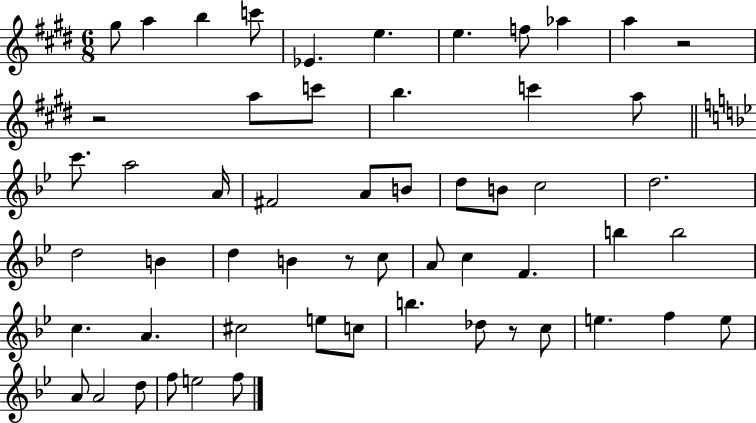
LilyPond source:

{
  \clef treble
  \numericTimeSignature
  \time 6/8
  \key e \major
  gis''8 a''4 b''4 c'''8 | ees'4. e''4. | e''4. f''8 aes''4 | a''4 r2 | \break r2 a''8 c'''8 | b''4. c'''4 a''8 | \bar "||" \break \key bes \major c'''8. a''2 a'16 | fis'2 a'8 b'8 | d''8 b'8 c''2 | d''2. | \break d''2 b'4 | d''4 b'4 r8 c''8 | a'8 c''4 f'4. | b''4 b''2 | \break c''4. a'4. | cis''2 e''8 c''8 | b''4. des''8 r8 c''8 | e''4. f''4 e''8 | \break a'8 a'2 d''8 | f''8 e''2 f''8 | \bar "|."
}